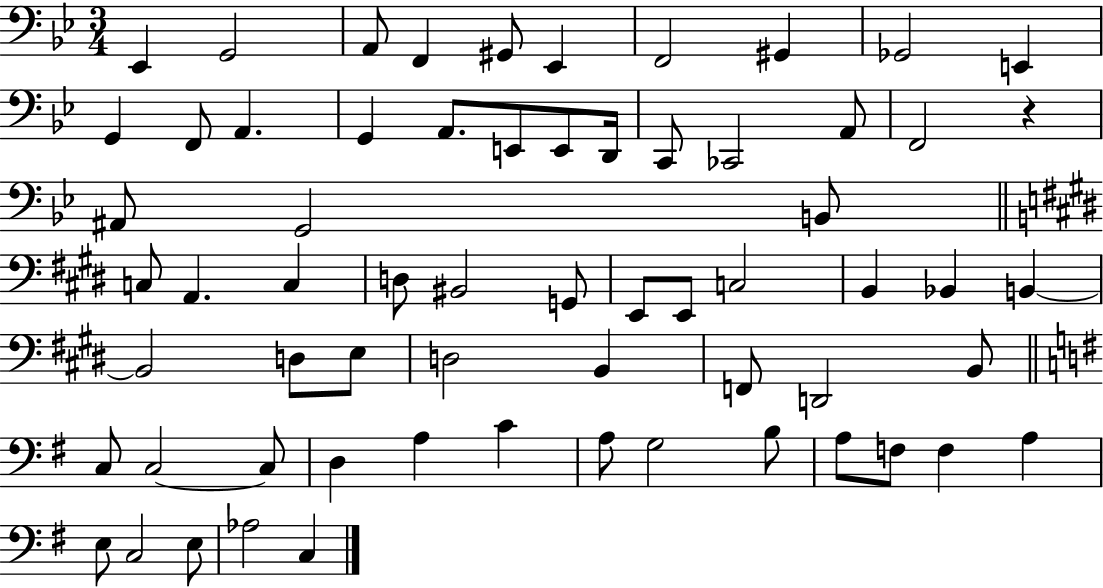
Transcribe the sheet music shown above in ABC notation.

X:1
T:
M:3/4
L:1/8
K:Bb clef=bass
E,,2 G,,4 | A,, F,,2 ^G,, E,,2 | F,,4 ^G,,2 | _G,,4 =E,,2 |
G,,2 F,, A,,3 | G,,2 A,,3/2 =E,, =E,, D,,/2 | C,, _C,,4 A,, | F,,4 z2 |
^A,, G,,4 =B,, ||
K:E clef=bass
=C, A,,3 =C,2 | =D, ^B,,4 =G,, | E,, E,, =C,4 | B,,2 _B,,2 =B,,2- |
B,,4 =D, E, | =D,4 B,,2 | =F,, =D,,4 B,, ||
K:Em clef=bass
C, C,4- C, | D,2 A,2 C2 | A, G,4 B, | A, =F, =F,2 A,2 |
E, C,4 E, | _A,4 C,2 |]